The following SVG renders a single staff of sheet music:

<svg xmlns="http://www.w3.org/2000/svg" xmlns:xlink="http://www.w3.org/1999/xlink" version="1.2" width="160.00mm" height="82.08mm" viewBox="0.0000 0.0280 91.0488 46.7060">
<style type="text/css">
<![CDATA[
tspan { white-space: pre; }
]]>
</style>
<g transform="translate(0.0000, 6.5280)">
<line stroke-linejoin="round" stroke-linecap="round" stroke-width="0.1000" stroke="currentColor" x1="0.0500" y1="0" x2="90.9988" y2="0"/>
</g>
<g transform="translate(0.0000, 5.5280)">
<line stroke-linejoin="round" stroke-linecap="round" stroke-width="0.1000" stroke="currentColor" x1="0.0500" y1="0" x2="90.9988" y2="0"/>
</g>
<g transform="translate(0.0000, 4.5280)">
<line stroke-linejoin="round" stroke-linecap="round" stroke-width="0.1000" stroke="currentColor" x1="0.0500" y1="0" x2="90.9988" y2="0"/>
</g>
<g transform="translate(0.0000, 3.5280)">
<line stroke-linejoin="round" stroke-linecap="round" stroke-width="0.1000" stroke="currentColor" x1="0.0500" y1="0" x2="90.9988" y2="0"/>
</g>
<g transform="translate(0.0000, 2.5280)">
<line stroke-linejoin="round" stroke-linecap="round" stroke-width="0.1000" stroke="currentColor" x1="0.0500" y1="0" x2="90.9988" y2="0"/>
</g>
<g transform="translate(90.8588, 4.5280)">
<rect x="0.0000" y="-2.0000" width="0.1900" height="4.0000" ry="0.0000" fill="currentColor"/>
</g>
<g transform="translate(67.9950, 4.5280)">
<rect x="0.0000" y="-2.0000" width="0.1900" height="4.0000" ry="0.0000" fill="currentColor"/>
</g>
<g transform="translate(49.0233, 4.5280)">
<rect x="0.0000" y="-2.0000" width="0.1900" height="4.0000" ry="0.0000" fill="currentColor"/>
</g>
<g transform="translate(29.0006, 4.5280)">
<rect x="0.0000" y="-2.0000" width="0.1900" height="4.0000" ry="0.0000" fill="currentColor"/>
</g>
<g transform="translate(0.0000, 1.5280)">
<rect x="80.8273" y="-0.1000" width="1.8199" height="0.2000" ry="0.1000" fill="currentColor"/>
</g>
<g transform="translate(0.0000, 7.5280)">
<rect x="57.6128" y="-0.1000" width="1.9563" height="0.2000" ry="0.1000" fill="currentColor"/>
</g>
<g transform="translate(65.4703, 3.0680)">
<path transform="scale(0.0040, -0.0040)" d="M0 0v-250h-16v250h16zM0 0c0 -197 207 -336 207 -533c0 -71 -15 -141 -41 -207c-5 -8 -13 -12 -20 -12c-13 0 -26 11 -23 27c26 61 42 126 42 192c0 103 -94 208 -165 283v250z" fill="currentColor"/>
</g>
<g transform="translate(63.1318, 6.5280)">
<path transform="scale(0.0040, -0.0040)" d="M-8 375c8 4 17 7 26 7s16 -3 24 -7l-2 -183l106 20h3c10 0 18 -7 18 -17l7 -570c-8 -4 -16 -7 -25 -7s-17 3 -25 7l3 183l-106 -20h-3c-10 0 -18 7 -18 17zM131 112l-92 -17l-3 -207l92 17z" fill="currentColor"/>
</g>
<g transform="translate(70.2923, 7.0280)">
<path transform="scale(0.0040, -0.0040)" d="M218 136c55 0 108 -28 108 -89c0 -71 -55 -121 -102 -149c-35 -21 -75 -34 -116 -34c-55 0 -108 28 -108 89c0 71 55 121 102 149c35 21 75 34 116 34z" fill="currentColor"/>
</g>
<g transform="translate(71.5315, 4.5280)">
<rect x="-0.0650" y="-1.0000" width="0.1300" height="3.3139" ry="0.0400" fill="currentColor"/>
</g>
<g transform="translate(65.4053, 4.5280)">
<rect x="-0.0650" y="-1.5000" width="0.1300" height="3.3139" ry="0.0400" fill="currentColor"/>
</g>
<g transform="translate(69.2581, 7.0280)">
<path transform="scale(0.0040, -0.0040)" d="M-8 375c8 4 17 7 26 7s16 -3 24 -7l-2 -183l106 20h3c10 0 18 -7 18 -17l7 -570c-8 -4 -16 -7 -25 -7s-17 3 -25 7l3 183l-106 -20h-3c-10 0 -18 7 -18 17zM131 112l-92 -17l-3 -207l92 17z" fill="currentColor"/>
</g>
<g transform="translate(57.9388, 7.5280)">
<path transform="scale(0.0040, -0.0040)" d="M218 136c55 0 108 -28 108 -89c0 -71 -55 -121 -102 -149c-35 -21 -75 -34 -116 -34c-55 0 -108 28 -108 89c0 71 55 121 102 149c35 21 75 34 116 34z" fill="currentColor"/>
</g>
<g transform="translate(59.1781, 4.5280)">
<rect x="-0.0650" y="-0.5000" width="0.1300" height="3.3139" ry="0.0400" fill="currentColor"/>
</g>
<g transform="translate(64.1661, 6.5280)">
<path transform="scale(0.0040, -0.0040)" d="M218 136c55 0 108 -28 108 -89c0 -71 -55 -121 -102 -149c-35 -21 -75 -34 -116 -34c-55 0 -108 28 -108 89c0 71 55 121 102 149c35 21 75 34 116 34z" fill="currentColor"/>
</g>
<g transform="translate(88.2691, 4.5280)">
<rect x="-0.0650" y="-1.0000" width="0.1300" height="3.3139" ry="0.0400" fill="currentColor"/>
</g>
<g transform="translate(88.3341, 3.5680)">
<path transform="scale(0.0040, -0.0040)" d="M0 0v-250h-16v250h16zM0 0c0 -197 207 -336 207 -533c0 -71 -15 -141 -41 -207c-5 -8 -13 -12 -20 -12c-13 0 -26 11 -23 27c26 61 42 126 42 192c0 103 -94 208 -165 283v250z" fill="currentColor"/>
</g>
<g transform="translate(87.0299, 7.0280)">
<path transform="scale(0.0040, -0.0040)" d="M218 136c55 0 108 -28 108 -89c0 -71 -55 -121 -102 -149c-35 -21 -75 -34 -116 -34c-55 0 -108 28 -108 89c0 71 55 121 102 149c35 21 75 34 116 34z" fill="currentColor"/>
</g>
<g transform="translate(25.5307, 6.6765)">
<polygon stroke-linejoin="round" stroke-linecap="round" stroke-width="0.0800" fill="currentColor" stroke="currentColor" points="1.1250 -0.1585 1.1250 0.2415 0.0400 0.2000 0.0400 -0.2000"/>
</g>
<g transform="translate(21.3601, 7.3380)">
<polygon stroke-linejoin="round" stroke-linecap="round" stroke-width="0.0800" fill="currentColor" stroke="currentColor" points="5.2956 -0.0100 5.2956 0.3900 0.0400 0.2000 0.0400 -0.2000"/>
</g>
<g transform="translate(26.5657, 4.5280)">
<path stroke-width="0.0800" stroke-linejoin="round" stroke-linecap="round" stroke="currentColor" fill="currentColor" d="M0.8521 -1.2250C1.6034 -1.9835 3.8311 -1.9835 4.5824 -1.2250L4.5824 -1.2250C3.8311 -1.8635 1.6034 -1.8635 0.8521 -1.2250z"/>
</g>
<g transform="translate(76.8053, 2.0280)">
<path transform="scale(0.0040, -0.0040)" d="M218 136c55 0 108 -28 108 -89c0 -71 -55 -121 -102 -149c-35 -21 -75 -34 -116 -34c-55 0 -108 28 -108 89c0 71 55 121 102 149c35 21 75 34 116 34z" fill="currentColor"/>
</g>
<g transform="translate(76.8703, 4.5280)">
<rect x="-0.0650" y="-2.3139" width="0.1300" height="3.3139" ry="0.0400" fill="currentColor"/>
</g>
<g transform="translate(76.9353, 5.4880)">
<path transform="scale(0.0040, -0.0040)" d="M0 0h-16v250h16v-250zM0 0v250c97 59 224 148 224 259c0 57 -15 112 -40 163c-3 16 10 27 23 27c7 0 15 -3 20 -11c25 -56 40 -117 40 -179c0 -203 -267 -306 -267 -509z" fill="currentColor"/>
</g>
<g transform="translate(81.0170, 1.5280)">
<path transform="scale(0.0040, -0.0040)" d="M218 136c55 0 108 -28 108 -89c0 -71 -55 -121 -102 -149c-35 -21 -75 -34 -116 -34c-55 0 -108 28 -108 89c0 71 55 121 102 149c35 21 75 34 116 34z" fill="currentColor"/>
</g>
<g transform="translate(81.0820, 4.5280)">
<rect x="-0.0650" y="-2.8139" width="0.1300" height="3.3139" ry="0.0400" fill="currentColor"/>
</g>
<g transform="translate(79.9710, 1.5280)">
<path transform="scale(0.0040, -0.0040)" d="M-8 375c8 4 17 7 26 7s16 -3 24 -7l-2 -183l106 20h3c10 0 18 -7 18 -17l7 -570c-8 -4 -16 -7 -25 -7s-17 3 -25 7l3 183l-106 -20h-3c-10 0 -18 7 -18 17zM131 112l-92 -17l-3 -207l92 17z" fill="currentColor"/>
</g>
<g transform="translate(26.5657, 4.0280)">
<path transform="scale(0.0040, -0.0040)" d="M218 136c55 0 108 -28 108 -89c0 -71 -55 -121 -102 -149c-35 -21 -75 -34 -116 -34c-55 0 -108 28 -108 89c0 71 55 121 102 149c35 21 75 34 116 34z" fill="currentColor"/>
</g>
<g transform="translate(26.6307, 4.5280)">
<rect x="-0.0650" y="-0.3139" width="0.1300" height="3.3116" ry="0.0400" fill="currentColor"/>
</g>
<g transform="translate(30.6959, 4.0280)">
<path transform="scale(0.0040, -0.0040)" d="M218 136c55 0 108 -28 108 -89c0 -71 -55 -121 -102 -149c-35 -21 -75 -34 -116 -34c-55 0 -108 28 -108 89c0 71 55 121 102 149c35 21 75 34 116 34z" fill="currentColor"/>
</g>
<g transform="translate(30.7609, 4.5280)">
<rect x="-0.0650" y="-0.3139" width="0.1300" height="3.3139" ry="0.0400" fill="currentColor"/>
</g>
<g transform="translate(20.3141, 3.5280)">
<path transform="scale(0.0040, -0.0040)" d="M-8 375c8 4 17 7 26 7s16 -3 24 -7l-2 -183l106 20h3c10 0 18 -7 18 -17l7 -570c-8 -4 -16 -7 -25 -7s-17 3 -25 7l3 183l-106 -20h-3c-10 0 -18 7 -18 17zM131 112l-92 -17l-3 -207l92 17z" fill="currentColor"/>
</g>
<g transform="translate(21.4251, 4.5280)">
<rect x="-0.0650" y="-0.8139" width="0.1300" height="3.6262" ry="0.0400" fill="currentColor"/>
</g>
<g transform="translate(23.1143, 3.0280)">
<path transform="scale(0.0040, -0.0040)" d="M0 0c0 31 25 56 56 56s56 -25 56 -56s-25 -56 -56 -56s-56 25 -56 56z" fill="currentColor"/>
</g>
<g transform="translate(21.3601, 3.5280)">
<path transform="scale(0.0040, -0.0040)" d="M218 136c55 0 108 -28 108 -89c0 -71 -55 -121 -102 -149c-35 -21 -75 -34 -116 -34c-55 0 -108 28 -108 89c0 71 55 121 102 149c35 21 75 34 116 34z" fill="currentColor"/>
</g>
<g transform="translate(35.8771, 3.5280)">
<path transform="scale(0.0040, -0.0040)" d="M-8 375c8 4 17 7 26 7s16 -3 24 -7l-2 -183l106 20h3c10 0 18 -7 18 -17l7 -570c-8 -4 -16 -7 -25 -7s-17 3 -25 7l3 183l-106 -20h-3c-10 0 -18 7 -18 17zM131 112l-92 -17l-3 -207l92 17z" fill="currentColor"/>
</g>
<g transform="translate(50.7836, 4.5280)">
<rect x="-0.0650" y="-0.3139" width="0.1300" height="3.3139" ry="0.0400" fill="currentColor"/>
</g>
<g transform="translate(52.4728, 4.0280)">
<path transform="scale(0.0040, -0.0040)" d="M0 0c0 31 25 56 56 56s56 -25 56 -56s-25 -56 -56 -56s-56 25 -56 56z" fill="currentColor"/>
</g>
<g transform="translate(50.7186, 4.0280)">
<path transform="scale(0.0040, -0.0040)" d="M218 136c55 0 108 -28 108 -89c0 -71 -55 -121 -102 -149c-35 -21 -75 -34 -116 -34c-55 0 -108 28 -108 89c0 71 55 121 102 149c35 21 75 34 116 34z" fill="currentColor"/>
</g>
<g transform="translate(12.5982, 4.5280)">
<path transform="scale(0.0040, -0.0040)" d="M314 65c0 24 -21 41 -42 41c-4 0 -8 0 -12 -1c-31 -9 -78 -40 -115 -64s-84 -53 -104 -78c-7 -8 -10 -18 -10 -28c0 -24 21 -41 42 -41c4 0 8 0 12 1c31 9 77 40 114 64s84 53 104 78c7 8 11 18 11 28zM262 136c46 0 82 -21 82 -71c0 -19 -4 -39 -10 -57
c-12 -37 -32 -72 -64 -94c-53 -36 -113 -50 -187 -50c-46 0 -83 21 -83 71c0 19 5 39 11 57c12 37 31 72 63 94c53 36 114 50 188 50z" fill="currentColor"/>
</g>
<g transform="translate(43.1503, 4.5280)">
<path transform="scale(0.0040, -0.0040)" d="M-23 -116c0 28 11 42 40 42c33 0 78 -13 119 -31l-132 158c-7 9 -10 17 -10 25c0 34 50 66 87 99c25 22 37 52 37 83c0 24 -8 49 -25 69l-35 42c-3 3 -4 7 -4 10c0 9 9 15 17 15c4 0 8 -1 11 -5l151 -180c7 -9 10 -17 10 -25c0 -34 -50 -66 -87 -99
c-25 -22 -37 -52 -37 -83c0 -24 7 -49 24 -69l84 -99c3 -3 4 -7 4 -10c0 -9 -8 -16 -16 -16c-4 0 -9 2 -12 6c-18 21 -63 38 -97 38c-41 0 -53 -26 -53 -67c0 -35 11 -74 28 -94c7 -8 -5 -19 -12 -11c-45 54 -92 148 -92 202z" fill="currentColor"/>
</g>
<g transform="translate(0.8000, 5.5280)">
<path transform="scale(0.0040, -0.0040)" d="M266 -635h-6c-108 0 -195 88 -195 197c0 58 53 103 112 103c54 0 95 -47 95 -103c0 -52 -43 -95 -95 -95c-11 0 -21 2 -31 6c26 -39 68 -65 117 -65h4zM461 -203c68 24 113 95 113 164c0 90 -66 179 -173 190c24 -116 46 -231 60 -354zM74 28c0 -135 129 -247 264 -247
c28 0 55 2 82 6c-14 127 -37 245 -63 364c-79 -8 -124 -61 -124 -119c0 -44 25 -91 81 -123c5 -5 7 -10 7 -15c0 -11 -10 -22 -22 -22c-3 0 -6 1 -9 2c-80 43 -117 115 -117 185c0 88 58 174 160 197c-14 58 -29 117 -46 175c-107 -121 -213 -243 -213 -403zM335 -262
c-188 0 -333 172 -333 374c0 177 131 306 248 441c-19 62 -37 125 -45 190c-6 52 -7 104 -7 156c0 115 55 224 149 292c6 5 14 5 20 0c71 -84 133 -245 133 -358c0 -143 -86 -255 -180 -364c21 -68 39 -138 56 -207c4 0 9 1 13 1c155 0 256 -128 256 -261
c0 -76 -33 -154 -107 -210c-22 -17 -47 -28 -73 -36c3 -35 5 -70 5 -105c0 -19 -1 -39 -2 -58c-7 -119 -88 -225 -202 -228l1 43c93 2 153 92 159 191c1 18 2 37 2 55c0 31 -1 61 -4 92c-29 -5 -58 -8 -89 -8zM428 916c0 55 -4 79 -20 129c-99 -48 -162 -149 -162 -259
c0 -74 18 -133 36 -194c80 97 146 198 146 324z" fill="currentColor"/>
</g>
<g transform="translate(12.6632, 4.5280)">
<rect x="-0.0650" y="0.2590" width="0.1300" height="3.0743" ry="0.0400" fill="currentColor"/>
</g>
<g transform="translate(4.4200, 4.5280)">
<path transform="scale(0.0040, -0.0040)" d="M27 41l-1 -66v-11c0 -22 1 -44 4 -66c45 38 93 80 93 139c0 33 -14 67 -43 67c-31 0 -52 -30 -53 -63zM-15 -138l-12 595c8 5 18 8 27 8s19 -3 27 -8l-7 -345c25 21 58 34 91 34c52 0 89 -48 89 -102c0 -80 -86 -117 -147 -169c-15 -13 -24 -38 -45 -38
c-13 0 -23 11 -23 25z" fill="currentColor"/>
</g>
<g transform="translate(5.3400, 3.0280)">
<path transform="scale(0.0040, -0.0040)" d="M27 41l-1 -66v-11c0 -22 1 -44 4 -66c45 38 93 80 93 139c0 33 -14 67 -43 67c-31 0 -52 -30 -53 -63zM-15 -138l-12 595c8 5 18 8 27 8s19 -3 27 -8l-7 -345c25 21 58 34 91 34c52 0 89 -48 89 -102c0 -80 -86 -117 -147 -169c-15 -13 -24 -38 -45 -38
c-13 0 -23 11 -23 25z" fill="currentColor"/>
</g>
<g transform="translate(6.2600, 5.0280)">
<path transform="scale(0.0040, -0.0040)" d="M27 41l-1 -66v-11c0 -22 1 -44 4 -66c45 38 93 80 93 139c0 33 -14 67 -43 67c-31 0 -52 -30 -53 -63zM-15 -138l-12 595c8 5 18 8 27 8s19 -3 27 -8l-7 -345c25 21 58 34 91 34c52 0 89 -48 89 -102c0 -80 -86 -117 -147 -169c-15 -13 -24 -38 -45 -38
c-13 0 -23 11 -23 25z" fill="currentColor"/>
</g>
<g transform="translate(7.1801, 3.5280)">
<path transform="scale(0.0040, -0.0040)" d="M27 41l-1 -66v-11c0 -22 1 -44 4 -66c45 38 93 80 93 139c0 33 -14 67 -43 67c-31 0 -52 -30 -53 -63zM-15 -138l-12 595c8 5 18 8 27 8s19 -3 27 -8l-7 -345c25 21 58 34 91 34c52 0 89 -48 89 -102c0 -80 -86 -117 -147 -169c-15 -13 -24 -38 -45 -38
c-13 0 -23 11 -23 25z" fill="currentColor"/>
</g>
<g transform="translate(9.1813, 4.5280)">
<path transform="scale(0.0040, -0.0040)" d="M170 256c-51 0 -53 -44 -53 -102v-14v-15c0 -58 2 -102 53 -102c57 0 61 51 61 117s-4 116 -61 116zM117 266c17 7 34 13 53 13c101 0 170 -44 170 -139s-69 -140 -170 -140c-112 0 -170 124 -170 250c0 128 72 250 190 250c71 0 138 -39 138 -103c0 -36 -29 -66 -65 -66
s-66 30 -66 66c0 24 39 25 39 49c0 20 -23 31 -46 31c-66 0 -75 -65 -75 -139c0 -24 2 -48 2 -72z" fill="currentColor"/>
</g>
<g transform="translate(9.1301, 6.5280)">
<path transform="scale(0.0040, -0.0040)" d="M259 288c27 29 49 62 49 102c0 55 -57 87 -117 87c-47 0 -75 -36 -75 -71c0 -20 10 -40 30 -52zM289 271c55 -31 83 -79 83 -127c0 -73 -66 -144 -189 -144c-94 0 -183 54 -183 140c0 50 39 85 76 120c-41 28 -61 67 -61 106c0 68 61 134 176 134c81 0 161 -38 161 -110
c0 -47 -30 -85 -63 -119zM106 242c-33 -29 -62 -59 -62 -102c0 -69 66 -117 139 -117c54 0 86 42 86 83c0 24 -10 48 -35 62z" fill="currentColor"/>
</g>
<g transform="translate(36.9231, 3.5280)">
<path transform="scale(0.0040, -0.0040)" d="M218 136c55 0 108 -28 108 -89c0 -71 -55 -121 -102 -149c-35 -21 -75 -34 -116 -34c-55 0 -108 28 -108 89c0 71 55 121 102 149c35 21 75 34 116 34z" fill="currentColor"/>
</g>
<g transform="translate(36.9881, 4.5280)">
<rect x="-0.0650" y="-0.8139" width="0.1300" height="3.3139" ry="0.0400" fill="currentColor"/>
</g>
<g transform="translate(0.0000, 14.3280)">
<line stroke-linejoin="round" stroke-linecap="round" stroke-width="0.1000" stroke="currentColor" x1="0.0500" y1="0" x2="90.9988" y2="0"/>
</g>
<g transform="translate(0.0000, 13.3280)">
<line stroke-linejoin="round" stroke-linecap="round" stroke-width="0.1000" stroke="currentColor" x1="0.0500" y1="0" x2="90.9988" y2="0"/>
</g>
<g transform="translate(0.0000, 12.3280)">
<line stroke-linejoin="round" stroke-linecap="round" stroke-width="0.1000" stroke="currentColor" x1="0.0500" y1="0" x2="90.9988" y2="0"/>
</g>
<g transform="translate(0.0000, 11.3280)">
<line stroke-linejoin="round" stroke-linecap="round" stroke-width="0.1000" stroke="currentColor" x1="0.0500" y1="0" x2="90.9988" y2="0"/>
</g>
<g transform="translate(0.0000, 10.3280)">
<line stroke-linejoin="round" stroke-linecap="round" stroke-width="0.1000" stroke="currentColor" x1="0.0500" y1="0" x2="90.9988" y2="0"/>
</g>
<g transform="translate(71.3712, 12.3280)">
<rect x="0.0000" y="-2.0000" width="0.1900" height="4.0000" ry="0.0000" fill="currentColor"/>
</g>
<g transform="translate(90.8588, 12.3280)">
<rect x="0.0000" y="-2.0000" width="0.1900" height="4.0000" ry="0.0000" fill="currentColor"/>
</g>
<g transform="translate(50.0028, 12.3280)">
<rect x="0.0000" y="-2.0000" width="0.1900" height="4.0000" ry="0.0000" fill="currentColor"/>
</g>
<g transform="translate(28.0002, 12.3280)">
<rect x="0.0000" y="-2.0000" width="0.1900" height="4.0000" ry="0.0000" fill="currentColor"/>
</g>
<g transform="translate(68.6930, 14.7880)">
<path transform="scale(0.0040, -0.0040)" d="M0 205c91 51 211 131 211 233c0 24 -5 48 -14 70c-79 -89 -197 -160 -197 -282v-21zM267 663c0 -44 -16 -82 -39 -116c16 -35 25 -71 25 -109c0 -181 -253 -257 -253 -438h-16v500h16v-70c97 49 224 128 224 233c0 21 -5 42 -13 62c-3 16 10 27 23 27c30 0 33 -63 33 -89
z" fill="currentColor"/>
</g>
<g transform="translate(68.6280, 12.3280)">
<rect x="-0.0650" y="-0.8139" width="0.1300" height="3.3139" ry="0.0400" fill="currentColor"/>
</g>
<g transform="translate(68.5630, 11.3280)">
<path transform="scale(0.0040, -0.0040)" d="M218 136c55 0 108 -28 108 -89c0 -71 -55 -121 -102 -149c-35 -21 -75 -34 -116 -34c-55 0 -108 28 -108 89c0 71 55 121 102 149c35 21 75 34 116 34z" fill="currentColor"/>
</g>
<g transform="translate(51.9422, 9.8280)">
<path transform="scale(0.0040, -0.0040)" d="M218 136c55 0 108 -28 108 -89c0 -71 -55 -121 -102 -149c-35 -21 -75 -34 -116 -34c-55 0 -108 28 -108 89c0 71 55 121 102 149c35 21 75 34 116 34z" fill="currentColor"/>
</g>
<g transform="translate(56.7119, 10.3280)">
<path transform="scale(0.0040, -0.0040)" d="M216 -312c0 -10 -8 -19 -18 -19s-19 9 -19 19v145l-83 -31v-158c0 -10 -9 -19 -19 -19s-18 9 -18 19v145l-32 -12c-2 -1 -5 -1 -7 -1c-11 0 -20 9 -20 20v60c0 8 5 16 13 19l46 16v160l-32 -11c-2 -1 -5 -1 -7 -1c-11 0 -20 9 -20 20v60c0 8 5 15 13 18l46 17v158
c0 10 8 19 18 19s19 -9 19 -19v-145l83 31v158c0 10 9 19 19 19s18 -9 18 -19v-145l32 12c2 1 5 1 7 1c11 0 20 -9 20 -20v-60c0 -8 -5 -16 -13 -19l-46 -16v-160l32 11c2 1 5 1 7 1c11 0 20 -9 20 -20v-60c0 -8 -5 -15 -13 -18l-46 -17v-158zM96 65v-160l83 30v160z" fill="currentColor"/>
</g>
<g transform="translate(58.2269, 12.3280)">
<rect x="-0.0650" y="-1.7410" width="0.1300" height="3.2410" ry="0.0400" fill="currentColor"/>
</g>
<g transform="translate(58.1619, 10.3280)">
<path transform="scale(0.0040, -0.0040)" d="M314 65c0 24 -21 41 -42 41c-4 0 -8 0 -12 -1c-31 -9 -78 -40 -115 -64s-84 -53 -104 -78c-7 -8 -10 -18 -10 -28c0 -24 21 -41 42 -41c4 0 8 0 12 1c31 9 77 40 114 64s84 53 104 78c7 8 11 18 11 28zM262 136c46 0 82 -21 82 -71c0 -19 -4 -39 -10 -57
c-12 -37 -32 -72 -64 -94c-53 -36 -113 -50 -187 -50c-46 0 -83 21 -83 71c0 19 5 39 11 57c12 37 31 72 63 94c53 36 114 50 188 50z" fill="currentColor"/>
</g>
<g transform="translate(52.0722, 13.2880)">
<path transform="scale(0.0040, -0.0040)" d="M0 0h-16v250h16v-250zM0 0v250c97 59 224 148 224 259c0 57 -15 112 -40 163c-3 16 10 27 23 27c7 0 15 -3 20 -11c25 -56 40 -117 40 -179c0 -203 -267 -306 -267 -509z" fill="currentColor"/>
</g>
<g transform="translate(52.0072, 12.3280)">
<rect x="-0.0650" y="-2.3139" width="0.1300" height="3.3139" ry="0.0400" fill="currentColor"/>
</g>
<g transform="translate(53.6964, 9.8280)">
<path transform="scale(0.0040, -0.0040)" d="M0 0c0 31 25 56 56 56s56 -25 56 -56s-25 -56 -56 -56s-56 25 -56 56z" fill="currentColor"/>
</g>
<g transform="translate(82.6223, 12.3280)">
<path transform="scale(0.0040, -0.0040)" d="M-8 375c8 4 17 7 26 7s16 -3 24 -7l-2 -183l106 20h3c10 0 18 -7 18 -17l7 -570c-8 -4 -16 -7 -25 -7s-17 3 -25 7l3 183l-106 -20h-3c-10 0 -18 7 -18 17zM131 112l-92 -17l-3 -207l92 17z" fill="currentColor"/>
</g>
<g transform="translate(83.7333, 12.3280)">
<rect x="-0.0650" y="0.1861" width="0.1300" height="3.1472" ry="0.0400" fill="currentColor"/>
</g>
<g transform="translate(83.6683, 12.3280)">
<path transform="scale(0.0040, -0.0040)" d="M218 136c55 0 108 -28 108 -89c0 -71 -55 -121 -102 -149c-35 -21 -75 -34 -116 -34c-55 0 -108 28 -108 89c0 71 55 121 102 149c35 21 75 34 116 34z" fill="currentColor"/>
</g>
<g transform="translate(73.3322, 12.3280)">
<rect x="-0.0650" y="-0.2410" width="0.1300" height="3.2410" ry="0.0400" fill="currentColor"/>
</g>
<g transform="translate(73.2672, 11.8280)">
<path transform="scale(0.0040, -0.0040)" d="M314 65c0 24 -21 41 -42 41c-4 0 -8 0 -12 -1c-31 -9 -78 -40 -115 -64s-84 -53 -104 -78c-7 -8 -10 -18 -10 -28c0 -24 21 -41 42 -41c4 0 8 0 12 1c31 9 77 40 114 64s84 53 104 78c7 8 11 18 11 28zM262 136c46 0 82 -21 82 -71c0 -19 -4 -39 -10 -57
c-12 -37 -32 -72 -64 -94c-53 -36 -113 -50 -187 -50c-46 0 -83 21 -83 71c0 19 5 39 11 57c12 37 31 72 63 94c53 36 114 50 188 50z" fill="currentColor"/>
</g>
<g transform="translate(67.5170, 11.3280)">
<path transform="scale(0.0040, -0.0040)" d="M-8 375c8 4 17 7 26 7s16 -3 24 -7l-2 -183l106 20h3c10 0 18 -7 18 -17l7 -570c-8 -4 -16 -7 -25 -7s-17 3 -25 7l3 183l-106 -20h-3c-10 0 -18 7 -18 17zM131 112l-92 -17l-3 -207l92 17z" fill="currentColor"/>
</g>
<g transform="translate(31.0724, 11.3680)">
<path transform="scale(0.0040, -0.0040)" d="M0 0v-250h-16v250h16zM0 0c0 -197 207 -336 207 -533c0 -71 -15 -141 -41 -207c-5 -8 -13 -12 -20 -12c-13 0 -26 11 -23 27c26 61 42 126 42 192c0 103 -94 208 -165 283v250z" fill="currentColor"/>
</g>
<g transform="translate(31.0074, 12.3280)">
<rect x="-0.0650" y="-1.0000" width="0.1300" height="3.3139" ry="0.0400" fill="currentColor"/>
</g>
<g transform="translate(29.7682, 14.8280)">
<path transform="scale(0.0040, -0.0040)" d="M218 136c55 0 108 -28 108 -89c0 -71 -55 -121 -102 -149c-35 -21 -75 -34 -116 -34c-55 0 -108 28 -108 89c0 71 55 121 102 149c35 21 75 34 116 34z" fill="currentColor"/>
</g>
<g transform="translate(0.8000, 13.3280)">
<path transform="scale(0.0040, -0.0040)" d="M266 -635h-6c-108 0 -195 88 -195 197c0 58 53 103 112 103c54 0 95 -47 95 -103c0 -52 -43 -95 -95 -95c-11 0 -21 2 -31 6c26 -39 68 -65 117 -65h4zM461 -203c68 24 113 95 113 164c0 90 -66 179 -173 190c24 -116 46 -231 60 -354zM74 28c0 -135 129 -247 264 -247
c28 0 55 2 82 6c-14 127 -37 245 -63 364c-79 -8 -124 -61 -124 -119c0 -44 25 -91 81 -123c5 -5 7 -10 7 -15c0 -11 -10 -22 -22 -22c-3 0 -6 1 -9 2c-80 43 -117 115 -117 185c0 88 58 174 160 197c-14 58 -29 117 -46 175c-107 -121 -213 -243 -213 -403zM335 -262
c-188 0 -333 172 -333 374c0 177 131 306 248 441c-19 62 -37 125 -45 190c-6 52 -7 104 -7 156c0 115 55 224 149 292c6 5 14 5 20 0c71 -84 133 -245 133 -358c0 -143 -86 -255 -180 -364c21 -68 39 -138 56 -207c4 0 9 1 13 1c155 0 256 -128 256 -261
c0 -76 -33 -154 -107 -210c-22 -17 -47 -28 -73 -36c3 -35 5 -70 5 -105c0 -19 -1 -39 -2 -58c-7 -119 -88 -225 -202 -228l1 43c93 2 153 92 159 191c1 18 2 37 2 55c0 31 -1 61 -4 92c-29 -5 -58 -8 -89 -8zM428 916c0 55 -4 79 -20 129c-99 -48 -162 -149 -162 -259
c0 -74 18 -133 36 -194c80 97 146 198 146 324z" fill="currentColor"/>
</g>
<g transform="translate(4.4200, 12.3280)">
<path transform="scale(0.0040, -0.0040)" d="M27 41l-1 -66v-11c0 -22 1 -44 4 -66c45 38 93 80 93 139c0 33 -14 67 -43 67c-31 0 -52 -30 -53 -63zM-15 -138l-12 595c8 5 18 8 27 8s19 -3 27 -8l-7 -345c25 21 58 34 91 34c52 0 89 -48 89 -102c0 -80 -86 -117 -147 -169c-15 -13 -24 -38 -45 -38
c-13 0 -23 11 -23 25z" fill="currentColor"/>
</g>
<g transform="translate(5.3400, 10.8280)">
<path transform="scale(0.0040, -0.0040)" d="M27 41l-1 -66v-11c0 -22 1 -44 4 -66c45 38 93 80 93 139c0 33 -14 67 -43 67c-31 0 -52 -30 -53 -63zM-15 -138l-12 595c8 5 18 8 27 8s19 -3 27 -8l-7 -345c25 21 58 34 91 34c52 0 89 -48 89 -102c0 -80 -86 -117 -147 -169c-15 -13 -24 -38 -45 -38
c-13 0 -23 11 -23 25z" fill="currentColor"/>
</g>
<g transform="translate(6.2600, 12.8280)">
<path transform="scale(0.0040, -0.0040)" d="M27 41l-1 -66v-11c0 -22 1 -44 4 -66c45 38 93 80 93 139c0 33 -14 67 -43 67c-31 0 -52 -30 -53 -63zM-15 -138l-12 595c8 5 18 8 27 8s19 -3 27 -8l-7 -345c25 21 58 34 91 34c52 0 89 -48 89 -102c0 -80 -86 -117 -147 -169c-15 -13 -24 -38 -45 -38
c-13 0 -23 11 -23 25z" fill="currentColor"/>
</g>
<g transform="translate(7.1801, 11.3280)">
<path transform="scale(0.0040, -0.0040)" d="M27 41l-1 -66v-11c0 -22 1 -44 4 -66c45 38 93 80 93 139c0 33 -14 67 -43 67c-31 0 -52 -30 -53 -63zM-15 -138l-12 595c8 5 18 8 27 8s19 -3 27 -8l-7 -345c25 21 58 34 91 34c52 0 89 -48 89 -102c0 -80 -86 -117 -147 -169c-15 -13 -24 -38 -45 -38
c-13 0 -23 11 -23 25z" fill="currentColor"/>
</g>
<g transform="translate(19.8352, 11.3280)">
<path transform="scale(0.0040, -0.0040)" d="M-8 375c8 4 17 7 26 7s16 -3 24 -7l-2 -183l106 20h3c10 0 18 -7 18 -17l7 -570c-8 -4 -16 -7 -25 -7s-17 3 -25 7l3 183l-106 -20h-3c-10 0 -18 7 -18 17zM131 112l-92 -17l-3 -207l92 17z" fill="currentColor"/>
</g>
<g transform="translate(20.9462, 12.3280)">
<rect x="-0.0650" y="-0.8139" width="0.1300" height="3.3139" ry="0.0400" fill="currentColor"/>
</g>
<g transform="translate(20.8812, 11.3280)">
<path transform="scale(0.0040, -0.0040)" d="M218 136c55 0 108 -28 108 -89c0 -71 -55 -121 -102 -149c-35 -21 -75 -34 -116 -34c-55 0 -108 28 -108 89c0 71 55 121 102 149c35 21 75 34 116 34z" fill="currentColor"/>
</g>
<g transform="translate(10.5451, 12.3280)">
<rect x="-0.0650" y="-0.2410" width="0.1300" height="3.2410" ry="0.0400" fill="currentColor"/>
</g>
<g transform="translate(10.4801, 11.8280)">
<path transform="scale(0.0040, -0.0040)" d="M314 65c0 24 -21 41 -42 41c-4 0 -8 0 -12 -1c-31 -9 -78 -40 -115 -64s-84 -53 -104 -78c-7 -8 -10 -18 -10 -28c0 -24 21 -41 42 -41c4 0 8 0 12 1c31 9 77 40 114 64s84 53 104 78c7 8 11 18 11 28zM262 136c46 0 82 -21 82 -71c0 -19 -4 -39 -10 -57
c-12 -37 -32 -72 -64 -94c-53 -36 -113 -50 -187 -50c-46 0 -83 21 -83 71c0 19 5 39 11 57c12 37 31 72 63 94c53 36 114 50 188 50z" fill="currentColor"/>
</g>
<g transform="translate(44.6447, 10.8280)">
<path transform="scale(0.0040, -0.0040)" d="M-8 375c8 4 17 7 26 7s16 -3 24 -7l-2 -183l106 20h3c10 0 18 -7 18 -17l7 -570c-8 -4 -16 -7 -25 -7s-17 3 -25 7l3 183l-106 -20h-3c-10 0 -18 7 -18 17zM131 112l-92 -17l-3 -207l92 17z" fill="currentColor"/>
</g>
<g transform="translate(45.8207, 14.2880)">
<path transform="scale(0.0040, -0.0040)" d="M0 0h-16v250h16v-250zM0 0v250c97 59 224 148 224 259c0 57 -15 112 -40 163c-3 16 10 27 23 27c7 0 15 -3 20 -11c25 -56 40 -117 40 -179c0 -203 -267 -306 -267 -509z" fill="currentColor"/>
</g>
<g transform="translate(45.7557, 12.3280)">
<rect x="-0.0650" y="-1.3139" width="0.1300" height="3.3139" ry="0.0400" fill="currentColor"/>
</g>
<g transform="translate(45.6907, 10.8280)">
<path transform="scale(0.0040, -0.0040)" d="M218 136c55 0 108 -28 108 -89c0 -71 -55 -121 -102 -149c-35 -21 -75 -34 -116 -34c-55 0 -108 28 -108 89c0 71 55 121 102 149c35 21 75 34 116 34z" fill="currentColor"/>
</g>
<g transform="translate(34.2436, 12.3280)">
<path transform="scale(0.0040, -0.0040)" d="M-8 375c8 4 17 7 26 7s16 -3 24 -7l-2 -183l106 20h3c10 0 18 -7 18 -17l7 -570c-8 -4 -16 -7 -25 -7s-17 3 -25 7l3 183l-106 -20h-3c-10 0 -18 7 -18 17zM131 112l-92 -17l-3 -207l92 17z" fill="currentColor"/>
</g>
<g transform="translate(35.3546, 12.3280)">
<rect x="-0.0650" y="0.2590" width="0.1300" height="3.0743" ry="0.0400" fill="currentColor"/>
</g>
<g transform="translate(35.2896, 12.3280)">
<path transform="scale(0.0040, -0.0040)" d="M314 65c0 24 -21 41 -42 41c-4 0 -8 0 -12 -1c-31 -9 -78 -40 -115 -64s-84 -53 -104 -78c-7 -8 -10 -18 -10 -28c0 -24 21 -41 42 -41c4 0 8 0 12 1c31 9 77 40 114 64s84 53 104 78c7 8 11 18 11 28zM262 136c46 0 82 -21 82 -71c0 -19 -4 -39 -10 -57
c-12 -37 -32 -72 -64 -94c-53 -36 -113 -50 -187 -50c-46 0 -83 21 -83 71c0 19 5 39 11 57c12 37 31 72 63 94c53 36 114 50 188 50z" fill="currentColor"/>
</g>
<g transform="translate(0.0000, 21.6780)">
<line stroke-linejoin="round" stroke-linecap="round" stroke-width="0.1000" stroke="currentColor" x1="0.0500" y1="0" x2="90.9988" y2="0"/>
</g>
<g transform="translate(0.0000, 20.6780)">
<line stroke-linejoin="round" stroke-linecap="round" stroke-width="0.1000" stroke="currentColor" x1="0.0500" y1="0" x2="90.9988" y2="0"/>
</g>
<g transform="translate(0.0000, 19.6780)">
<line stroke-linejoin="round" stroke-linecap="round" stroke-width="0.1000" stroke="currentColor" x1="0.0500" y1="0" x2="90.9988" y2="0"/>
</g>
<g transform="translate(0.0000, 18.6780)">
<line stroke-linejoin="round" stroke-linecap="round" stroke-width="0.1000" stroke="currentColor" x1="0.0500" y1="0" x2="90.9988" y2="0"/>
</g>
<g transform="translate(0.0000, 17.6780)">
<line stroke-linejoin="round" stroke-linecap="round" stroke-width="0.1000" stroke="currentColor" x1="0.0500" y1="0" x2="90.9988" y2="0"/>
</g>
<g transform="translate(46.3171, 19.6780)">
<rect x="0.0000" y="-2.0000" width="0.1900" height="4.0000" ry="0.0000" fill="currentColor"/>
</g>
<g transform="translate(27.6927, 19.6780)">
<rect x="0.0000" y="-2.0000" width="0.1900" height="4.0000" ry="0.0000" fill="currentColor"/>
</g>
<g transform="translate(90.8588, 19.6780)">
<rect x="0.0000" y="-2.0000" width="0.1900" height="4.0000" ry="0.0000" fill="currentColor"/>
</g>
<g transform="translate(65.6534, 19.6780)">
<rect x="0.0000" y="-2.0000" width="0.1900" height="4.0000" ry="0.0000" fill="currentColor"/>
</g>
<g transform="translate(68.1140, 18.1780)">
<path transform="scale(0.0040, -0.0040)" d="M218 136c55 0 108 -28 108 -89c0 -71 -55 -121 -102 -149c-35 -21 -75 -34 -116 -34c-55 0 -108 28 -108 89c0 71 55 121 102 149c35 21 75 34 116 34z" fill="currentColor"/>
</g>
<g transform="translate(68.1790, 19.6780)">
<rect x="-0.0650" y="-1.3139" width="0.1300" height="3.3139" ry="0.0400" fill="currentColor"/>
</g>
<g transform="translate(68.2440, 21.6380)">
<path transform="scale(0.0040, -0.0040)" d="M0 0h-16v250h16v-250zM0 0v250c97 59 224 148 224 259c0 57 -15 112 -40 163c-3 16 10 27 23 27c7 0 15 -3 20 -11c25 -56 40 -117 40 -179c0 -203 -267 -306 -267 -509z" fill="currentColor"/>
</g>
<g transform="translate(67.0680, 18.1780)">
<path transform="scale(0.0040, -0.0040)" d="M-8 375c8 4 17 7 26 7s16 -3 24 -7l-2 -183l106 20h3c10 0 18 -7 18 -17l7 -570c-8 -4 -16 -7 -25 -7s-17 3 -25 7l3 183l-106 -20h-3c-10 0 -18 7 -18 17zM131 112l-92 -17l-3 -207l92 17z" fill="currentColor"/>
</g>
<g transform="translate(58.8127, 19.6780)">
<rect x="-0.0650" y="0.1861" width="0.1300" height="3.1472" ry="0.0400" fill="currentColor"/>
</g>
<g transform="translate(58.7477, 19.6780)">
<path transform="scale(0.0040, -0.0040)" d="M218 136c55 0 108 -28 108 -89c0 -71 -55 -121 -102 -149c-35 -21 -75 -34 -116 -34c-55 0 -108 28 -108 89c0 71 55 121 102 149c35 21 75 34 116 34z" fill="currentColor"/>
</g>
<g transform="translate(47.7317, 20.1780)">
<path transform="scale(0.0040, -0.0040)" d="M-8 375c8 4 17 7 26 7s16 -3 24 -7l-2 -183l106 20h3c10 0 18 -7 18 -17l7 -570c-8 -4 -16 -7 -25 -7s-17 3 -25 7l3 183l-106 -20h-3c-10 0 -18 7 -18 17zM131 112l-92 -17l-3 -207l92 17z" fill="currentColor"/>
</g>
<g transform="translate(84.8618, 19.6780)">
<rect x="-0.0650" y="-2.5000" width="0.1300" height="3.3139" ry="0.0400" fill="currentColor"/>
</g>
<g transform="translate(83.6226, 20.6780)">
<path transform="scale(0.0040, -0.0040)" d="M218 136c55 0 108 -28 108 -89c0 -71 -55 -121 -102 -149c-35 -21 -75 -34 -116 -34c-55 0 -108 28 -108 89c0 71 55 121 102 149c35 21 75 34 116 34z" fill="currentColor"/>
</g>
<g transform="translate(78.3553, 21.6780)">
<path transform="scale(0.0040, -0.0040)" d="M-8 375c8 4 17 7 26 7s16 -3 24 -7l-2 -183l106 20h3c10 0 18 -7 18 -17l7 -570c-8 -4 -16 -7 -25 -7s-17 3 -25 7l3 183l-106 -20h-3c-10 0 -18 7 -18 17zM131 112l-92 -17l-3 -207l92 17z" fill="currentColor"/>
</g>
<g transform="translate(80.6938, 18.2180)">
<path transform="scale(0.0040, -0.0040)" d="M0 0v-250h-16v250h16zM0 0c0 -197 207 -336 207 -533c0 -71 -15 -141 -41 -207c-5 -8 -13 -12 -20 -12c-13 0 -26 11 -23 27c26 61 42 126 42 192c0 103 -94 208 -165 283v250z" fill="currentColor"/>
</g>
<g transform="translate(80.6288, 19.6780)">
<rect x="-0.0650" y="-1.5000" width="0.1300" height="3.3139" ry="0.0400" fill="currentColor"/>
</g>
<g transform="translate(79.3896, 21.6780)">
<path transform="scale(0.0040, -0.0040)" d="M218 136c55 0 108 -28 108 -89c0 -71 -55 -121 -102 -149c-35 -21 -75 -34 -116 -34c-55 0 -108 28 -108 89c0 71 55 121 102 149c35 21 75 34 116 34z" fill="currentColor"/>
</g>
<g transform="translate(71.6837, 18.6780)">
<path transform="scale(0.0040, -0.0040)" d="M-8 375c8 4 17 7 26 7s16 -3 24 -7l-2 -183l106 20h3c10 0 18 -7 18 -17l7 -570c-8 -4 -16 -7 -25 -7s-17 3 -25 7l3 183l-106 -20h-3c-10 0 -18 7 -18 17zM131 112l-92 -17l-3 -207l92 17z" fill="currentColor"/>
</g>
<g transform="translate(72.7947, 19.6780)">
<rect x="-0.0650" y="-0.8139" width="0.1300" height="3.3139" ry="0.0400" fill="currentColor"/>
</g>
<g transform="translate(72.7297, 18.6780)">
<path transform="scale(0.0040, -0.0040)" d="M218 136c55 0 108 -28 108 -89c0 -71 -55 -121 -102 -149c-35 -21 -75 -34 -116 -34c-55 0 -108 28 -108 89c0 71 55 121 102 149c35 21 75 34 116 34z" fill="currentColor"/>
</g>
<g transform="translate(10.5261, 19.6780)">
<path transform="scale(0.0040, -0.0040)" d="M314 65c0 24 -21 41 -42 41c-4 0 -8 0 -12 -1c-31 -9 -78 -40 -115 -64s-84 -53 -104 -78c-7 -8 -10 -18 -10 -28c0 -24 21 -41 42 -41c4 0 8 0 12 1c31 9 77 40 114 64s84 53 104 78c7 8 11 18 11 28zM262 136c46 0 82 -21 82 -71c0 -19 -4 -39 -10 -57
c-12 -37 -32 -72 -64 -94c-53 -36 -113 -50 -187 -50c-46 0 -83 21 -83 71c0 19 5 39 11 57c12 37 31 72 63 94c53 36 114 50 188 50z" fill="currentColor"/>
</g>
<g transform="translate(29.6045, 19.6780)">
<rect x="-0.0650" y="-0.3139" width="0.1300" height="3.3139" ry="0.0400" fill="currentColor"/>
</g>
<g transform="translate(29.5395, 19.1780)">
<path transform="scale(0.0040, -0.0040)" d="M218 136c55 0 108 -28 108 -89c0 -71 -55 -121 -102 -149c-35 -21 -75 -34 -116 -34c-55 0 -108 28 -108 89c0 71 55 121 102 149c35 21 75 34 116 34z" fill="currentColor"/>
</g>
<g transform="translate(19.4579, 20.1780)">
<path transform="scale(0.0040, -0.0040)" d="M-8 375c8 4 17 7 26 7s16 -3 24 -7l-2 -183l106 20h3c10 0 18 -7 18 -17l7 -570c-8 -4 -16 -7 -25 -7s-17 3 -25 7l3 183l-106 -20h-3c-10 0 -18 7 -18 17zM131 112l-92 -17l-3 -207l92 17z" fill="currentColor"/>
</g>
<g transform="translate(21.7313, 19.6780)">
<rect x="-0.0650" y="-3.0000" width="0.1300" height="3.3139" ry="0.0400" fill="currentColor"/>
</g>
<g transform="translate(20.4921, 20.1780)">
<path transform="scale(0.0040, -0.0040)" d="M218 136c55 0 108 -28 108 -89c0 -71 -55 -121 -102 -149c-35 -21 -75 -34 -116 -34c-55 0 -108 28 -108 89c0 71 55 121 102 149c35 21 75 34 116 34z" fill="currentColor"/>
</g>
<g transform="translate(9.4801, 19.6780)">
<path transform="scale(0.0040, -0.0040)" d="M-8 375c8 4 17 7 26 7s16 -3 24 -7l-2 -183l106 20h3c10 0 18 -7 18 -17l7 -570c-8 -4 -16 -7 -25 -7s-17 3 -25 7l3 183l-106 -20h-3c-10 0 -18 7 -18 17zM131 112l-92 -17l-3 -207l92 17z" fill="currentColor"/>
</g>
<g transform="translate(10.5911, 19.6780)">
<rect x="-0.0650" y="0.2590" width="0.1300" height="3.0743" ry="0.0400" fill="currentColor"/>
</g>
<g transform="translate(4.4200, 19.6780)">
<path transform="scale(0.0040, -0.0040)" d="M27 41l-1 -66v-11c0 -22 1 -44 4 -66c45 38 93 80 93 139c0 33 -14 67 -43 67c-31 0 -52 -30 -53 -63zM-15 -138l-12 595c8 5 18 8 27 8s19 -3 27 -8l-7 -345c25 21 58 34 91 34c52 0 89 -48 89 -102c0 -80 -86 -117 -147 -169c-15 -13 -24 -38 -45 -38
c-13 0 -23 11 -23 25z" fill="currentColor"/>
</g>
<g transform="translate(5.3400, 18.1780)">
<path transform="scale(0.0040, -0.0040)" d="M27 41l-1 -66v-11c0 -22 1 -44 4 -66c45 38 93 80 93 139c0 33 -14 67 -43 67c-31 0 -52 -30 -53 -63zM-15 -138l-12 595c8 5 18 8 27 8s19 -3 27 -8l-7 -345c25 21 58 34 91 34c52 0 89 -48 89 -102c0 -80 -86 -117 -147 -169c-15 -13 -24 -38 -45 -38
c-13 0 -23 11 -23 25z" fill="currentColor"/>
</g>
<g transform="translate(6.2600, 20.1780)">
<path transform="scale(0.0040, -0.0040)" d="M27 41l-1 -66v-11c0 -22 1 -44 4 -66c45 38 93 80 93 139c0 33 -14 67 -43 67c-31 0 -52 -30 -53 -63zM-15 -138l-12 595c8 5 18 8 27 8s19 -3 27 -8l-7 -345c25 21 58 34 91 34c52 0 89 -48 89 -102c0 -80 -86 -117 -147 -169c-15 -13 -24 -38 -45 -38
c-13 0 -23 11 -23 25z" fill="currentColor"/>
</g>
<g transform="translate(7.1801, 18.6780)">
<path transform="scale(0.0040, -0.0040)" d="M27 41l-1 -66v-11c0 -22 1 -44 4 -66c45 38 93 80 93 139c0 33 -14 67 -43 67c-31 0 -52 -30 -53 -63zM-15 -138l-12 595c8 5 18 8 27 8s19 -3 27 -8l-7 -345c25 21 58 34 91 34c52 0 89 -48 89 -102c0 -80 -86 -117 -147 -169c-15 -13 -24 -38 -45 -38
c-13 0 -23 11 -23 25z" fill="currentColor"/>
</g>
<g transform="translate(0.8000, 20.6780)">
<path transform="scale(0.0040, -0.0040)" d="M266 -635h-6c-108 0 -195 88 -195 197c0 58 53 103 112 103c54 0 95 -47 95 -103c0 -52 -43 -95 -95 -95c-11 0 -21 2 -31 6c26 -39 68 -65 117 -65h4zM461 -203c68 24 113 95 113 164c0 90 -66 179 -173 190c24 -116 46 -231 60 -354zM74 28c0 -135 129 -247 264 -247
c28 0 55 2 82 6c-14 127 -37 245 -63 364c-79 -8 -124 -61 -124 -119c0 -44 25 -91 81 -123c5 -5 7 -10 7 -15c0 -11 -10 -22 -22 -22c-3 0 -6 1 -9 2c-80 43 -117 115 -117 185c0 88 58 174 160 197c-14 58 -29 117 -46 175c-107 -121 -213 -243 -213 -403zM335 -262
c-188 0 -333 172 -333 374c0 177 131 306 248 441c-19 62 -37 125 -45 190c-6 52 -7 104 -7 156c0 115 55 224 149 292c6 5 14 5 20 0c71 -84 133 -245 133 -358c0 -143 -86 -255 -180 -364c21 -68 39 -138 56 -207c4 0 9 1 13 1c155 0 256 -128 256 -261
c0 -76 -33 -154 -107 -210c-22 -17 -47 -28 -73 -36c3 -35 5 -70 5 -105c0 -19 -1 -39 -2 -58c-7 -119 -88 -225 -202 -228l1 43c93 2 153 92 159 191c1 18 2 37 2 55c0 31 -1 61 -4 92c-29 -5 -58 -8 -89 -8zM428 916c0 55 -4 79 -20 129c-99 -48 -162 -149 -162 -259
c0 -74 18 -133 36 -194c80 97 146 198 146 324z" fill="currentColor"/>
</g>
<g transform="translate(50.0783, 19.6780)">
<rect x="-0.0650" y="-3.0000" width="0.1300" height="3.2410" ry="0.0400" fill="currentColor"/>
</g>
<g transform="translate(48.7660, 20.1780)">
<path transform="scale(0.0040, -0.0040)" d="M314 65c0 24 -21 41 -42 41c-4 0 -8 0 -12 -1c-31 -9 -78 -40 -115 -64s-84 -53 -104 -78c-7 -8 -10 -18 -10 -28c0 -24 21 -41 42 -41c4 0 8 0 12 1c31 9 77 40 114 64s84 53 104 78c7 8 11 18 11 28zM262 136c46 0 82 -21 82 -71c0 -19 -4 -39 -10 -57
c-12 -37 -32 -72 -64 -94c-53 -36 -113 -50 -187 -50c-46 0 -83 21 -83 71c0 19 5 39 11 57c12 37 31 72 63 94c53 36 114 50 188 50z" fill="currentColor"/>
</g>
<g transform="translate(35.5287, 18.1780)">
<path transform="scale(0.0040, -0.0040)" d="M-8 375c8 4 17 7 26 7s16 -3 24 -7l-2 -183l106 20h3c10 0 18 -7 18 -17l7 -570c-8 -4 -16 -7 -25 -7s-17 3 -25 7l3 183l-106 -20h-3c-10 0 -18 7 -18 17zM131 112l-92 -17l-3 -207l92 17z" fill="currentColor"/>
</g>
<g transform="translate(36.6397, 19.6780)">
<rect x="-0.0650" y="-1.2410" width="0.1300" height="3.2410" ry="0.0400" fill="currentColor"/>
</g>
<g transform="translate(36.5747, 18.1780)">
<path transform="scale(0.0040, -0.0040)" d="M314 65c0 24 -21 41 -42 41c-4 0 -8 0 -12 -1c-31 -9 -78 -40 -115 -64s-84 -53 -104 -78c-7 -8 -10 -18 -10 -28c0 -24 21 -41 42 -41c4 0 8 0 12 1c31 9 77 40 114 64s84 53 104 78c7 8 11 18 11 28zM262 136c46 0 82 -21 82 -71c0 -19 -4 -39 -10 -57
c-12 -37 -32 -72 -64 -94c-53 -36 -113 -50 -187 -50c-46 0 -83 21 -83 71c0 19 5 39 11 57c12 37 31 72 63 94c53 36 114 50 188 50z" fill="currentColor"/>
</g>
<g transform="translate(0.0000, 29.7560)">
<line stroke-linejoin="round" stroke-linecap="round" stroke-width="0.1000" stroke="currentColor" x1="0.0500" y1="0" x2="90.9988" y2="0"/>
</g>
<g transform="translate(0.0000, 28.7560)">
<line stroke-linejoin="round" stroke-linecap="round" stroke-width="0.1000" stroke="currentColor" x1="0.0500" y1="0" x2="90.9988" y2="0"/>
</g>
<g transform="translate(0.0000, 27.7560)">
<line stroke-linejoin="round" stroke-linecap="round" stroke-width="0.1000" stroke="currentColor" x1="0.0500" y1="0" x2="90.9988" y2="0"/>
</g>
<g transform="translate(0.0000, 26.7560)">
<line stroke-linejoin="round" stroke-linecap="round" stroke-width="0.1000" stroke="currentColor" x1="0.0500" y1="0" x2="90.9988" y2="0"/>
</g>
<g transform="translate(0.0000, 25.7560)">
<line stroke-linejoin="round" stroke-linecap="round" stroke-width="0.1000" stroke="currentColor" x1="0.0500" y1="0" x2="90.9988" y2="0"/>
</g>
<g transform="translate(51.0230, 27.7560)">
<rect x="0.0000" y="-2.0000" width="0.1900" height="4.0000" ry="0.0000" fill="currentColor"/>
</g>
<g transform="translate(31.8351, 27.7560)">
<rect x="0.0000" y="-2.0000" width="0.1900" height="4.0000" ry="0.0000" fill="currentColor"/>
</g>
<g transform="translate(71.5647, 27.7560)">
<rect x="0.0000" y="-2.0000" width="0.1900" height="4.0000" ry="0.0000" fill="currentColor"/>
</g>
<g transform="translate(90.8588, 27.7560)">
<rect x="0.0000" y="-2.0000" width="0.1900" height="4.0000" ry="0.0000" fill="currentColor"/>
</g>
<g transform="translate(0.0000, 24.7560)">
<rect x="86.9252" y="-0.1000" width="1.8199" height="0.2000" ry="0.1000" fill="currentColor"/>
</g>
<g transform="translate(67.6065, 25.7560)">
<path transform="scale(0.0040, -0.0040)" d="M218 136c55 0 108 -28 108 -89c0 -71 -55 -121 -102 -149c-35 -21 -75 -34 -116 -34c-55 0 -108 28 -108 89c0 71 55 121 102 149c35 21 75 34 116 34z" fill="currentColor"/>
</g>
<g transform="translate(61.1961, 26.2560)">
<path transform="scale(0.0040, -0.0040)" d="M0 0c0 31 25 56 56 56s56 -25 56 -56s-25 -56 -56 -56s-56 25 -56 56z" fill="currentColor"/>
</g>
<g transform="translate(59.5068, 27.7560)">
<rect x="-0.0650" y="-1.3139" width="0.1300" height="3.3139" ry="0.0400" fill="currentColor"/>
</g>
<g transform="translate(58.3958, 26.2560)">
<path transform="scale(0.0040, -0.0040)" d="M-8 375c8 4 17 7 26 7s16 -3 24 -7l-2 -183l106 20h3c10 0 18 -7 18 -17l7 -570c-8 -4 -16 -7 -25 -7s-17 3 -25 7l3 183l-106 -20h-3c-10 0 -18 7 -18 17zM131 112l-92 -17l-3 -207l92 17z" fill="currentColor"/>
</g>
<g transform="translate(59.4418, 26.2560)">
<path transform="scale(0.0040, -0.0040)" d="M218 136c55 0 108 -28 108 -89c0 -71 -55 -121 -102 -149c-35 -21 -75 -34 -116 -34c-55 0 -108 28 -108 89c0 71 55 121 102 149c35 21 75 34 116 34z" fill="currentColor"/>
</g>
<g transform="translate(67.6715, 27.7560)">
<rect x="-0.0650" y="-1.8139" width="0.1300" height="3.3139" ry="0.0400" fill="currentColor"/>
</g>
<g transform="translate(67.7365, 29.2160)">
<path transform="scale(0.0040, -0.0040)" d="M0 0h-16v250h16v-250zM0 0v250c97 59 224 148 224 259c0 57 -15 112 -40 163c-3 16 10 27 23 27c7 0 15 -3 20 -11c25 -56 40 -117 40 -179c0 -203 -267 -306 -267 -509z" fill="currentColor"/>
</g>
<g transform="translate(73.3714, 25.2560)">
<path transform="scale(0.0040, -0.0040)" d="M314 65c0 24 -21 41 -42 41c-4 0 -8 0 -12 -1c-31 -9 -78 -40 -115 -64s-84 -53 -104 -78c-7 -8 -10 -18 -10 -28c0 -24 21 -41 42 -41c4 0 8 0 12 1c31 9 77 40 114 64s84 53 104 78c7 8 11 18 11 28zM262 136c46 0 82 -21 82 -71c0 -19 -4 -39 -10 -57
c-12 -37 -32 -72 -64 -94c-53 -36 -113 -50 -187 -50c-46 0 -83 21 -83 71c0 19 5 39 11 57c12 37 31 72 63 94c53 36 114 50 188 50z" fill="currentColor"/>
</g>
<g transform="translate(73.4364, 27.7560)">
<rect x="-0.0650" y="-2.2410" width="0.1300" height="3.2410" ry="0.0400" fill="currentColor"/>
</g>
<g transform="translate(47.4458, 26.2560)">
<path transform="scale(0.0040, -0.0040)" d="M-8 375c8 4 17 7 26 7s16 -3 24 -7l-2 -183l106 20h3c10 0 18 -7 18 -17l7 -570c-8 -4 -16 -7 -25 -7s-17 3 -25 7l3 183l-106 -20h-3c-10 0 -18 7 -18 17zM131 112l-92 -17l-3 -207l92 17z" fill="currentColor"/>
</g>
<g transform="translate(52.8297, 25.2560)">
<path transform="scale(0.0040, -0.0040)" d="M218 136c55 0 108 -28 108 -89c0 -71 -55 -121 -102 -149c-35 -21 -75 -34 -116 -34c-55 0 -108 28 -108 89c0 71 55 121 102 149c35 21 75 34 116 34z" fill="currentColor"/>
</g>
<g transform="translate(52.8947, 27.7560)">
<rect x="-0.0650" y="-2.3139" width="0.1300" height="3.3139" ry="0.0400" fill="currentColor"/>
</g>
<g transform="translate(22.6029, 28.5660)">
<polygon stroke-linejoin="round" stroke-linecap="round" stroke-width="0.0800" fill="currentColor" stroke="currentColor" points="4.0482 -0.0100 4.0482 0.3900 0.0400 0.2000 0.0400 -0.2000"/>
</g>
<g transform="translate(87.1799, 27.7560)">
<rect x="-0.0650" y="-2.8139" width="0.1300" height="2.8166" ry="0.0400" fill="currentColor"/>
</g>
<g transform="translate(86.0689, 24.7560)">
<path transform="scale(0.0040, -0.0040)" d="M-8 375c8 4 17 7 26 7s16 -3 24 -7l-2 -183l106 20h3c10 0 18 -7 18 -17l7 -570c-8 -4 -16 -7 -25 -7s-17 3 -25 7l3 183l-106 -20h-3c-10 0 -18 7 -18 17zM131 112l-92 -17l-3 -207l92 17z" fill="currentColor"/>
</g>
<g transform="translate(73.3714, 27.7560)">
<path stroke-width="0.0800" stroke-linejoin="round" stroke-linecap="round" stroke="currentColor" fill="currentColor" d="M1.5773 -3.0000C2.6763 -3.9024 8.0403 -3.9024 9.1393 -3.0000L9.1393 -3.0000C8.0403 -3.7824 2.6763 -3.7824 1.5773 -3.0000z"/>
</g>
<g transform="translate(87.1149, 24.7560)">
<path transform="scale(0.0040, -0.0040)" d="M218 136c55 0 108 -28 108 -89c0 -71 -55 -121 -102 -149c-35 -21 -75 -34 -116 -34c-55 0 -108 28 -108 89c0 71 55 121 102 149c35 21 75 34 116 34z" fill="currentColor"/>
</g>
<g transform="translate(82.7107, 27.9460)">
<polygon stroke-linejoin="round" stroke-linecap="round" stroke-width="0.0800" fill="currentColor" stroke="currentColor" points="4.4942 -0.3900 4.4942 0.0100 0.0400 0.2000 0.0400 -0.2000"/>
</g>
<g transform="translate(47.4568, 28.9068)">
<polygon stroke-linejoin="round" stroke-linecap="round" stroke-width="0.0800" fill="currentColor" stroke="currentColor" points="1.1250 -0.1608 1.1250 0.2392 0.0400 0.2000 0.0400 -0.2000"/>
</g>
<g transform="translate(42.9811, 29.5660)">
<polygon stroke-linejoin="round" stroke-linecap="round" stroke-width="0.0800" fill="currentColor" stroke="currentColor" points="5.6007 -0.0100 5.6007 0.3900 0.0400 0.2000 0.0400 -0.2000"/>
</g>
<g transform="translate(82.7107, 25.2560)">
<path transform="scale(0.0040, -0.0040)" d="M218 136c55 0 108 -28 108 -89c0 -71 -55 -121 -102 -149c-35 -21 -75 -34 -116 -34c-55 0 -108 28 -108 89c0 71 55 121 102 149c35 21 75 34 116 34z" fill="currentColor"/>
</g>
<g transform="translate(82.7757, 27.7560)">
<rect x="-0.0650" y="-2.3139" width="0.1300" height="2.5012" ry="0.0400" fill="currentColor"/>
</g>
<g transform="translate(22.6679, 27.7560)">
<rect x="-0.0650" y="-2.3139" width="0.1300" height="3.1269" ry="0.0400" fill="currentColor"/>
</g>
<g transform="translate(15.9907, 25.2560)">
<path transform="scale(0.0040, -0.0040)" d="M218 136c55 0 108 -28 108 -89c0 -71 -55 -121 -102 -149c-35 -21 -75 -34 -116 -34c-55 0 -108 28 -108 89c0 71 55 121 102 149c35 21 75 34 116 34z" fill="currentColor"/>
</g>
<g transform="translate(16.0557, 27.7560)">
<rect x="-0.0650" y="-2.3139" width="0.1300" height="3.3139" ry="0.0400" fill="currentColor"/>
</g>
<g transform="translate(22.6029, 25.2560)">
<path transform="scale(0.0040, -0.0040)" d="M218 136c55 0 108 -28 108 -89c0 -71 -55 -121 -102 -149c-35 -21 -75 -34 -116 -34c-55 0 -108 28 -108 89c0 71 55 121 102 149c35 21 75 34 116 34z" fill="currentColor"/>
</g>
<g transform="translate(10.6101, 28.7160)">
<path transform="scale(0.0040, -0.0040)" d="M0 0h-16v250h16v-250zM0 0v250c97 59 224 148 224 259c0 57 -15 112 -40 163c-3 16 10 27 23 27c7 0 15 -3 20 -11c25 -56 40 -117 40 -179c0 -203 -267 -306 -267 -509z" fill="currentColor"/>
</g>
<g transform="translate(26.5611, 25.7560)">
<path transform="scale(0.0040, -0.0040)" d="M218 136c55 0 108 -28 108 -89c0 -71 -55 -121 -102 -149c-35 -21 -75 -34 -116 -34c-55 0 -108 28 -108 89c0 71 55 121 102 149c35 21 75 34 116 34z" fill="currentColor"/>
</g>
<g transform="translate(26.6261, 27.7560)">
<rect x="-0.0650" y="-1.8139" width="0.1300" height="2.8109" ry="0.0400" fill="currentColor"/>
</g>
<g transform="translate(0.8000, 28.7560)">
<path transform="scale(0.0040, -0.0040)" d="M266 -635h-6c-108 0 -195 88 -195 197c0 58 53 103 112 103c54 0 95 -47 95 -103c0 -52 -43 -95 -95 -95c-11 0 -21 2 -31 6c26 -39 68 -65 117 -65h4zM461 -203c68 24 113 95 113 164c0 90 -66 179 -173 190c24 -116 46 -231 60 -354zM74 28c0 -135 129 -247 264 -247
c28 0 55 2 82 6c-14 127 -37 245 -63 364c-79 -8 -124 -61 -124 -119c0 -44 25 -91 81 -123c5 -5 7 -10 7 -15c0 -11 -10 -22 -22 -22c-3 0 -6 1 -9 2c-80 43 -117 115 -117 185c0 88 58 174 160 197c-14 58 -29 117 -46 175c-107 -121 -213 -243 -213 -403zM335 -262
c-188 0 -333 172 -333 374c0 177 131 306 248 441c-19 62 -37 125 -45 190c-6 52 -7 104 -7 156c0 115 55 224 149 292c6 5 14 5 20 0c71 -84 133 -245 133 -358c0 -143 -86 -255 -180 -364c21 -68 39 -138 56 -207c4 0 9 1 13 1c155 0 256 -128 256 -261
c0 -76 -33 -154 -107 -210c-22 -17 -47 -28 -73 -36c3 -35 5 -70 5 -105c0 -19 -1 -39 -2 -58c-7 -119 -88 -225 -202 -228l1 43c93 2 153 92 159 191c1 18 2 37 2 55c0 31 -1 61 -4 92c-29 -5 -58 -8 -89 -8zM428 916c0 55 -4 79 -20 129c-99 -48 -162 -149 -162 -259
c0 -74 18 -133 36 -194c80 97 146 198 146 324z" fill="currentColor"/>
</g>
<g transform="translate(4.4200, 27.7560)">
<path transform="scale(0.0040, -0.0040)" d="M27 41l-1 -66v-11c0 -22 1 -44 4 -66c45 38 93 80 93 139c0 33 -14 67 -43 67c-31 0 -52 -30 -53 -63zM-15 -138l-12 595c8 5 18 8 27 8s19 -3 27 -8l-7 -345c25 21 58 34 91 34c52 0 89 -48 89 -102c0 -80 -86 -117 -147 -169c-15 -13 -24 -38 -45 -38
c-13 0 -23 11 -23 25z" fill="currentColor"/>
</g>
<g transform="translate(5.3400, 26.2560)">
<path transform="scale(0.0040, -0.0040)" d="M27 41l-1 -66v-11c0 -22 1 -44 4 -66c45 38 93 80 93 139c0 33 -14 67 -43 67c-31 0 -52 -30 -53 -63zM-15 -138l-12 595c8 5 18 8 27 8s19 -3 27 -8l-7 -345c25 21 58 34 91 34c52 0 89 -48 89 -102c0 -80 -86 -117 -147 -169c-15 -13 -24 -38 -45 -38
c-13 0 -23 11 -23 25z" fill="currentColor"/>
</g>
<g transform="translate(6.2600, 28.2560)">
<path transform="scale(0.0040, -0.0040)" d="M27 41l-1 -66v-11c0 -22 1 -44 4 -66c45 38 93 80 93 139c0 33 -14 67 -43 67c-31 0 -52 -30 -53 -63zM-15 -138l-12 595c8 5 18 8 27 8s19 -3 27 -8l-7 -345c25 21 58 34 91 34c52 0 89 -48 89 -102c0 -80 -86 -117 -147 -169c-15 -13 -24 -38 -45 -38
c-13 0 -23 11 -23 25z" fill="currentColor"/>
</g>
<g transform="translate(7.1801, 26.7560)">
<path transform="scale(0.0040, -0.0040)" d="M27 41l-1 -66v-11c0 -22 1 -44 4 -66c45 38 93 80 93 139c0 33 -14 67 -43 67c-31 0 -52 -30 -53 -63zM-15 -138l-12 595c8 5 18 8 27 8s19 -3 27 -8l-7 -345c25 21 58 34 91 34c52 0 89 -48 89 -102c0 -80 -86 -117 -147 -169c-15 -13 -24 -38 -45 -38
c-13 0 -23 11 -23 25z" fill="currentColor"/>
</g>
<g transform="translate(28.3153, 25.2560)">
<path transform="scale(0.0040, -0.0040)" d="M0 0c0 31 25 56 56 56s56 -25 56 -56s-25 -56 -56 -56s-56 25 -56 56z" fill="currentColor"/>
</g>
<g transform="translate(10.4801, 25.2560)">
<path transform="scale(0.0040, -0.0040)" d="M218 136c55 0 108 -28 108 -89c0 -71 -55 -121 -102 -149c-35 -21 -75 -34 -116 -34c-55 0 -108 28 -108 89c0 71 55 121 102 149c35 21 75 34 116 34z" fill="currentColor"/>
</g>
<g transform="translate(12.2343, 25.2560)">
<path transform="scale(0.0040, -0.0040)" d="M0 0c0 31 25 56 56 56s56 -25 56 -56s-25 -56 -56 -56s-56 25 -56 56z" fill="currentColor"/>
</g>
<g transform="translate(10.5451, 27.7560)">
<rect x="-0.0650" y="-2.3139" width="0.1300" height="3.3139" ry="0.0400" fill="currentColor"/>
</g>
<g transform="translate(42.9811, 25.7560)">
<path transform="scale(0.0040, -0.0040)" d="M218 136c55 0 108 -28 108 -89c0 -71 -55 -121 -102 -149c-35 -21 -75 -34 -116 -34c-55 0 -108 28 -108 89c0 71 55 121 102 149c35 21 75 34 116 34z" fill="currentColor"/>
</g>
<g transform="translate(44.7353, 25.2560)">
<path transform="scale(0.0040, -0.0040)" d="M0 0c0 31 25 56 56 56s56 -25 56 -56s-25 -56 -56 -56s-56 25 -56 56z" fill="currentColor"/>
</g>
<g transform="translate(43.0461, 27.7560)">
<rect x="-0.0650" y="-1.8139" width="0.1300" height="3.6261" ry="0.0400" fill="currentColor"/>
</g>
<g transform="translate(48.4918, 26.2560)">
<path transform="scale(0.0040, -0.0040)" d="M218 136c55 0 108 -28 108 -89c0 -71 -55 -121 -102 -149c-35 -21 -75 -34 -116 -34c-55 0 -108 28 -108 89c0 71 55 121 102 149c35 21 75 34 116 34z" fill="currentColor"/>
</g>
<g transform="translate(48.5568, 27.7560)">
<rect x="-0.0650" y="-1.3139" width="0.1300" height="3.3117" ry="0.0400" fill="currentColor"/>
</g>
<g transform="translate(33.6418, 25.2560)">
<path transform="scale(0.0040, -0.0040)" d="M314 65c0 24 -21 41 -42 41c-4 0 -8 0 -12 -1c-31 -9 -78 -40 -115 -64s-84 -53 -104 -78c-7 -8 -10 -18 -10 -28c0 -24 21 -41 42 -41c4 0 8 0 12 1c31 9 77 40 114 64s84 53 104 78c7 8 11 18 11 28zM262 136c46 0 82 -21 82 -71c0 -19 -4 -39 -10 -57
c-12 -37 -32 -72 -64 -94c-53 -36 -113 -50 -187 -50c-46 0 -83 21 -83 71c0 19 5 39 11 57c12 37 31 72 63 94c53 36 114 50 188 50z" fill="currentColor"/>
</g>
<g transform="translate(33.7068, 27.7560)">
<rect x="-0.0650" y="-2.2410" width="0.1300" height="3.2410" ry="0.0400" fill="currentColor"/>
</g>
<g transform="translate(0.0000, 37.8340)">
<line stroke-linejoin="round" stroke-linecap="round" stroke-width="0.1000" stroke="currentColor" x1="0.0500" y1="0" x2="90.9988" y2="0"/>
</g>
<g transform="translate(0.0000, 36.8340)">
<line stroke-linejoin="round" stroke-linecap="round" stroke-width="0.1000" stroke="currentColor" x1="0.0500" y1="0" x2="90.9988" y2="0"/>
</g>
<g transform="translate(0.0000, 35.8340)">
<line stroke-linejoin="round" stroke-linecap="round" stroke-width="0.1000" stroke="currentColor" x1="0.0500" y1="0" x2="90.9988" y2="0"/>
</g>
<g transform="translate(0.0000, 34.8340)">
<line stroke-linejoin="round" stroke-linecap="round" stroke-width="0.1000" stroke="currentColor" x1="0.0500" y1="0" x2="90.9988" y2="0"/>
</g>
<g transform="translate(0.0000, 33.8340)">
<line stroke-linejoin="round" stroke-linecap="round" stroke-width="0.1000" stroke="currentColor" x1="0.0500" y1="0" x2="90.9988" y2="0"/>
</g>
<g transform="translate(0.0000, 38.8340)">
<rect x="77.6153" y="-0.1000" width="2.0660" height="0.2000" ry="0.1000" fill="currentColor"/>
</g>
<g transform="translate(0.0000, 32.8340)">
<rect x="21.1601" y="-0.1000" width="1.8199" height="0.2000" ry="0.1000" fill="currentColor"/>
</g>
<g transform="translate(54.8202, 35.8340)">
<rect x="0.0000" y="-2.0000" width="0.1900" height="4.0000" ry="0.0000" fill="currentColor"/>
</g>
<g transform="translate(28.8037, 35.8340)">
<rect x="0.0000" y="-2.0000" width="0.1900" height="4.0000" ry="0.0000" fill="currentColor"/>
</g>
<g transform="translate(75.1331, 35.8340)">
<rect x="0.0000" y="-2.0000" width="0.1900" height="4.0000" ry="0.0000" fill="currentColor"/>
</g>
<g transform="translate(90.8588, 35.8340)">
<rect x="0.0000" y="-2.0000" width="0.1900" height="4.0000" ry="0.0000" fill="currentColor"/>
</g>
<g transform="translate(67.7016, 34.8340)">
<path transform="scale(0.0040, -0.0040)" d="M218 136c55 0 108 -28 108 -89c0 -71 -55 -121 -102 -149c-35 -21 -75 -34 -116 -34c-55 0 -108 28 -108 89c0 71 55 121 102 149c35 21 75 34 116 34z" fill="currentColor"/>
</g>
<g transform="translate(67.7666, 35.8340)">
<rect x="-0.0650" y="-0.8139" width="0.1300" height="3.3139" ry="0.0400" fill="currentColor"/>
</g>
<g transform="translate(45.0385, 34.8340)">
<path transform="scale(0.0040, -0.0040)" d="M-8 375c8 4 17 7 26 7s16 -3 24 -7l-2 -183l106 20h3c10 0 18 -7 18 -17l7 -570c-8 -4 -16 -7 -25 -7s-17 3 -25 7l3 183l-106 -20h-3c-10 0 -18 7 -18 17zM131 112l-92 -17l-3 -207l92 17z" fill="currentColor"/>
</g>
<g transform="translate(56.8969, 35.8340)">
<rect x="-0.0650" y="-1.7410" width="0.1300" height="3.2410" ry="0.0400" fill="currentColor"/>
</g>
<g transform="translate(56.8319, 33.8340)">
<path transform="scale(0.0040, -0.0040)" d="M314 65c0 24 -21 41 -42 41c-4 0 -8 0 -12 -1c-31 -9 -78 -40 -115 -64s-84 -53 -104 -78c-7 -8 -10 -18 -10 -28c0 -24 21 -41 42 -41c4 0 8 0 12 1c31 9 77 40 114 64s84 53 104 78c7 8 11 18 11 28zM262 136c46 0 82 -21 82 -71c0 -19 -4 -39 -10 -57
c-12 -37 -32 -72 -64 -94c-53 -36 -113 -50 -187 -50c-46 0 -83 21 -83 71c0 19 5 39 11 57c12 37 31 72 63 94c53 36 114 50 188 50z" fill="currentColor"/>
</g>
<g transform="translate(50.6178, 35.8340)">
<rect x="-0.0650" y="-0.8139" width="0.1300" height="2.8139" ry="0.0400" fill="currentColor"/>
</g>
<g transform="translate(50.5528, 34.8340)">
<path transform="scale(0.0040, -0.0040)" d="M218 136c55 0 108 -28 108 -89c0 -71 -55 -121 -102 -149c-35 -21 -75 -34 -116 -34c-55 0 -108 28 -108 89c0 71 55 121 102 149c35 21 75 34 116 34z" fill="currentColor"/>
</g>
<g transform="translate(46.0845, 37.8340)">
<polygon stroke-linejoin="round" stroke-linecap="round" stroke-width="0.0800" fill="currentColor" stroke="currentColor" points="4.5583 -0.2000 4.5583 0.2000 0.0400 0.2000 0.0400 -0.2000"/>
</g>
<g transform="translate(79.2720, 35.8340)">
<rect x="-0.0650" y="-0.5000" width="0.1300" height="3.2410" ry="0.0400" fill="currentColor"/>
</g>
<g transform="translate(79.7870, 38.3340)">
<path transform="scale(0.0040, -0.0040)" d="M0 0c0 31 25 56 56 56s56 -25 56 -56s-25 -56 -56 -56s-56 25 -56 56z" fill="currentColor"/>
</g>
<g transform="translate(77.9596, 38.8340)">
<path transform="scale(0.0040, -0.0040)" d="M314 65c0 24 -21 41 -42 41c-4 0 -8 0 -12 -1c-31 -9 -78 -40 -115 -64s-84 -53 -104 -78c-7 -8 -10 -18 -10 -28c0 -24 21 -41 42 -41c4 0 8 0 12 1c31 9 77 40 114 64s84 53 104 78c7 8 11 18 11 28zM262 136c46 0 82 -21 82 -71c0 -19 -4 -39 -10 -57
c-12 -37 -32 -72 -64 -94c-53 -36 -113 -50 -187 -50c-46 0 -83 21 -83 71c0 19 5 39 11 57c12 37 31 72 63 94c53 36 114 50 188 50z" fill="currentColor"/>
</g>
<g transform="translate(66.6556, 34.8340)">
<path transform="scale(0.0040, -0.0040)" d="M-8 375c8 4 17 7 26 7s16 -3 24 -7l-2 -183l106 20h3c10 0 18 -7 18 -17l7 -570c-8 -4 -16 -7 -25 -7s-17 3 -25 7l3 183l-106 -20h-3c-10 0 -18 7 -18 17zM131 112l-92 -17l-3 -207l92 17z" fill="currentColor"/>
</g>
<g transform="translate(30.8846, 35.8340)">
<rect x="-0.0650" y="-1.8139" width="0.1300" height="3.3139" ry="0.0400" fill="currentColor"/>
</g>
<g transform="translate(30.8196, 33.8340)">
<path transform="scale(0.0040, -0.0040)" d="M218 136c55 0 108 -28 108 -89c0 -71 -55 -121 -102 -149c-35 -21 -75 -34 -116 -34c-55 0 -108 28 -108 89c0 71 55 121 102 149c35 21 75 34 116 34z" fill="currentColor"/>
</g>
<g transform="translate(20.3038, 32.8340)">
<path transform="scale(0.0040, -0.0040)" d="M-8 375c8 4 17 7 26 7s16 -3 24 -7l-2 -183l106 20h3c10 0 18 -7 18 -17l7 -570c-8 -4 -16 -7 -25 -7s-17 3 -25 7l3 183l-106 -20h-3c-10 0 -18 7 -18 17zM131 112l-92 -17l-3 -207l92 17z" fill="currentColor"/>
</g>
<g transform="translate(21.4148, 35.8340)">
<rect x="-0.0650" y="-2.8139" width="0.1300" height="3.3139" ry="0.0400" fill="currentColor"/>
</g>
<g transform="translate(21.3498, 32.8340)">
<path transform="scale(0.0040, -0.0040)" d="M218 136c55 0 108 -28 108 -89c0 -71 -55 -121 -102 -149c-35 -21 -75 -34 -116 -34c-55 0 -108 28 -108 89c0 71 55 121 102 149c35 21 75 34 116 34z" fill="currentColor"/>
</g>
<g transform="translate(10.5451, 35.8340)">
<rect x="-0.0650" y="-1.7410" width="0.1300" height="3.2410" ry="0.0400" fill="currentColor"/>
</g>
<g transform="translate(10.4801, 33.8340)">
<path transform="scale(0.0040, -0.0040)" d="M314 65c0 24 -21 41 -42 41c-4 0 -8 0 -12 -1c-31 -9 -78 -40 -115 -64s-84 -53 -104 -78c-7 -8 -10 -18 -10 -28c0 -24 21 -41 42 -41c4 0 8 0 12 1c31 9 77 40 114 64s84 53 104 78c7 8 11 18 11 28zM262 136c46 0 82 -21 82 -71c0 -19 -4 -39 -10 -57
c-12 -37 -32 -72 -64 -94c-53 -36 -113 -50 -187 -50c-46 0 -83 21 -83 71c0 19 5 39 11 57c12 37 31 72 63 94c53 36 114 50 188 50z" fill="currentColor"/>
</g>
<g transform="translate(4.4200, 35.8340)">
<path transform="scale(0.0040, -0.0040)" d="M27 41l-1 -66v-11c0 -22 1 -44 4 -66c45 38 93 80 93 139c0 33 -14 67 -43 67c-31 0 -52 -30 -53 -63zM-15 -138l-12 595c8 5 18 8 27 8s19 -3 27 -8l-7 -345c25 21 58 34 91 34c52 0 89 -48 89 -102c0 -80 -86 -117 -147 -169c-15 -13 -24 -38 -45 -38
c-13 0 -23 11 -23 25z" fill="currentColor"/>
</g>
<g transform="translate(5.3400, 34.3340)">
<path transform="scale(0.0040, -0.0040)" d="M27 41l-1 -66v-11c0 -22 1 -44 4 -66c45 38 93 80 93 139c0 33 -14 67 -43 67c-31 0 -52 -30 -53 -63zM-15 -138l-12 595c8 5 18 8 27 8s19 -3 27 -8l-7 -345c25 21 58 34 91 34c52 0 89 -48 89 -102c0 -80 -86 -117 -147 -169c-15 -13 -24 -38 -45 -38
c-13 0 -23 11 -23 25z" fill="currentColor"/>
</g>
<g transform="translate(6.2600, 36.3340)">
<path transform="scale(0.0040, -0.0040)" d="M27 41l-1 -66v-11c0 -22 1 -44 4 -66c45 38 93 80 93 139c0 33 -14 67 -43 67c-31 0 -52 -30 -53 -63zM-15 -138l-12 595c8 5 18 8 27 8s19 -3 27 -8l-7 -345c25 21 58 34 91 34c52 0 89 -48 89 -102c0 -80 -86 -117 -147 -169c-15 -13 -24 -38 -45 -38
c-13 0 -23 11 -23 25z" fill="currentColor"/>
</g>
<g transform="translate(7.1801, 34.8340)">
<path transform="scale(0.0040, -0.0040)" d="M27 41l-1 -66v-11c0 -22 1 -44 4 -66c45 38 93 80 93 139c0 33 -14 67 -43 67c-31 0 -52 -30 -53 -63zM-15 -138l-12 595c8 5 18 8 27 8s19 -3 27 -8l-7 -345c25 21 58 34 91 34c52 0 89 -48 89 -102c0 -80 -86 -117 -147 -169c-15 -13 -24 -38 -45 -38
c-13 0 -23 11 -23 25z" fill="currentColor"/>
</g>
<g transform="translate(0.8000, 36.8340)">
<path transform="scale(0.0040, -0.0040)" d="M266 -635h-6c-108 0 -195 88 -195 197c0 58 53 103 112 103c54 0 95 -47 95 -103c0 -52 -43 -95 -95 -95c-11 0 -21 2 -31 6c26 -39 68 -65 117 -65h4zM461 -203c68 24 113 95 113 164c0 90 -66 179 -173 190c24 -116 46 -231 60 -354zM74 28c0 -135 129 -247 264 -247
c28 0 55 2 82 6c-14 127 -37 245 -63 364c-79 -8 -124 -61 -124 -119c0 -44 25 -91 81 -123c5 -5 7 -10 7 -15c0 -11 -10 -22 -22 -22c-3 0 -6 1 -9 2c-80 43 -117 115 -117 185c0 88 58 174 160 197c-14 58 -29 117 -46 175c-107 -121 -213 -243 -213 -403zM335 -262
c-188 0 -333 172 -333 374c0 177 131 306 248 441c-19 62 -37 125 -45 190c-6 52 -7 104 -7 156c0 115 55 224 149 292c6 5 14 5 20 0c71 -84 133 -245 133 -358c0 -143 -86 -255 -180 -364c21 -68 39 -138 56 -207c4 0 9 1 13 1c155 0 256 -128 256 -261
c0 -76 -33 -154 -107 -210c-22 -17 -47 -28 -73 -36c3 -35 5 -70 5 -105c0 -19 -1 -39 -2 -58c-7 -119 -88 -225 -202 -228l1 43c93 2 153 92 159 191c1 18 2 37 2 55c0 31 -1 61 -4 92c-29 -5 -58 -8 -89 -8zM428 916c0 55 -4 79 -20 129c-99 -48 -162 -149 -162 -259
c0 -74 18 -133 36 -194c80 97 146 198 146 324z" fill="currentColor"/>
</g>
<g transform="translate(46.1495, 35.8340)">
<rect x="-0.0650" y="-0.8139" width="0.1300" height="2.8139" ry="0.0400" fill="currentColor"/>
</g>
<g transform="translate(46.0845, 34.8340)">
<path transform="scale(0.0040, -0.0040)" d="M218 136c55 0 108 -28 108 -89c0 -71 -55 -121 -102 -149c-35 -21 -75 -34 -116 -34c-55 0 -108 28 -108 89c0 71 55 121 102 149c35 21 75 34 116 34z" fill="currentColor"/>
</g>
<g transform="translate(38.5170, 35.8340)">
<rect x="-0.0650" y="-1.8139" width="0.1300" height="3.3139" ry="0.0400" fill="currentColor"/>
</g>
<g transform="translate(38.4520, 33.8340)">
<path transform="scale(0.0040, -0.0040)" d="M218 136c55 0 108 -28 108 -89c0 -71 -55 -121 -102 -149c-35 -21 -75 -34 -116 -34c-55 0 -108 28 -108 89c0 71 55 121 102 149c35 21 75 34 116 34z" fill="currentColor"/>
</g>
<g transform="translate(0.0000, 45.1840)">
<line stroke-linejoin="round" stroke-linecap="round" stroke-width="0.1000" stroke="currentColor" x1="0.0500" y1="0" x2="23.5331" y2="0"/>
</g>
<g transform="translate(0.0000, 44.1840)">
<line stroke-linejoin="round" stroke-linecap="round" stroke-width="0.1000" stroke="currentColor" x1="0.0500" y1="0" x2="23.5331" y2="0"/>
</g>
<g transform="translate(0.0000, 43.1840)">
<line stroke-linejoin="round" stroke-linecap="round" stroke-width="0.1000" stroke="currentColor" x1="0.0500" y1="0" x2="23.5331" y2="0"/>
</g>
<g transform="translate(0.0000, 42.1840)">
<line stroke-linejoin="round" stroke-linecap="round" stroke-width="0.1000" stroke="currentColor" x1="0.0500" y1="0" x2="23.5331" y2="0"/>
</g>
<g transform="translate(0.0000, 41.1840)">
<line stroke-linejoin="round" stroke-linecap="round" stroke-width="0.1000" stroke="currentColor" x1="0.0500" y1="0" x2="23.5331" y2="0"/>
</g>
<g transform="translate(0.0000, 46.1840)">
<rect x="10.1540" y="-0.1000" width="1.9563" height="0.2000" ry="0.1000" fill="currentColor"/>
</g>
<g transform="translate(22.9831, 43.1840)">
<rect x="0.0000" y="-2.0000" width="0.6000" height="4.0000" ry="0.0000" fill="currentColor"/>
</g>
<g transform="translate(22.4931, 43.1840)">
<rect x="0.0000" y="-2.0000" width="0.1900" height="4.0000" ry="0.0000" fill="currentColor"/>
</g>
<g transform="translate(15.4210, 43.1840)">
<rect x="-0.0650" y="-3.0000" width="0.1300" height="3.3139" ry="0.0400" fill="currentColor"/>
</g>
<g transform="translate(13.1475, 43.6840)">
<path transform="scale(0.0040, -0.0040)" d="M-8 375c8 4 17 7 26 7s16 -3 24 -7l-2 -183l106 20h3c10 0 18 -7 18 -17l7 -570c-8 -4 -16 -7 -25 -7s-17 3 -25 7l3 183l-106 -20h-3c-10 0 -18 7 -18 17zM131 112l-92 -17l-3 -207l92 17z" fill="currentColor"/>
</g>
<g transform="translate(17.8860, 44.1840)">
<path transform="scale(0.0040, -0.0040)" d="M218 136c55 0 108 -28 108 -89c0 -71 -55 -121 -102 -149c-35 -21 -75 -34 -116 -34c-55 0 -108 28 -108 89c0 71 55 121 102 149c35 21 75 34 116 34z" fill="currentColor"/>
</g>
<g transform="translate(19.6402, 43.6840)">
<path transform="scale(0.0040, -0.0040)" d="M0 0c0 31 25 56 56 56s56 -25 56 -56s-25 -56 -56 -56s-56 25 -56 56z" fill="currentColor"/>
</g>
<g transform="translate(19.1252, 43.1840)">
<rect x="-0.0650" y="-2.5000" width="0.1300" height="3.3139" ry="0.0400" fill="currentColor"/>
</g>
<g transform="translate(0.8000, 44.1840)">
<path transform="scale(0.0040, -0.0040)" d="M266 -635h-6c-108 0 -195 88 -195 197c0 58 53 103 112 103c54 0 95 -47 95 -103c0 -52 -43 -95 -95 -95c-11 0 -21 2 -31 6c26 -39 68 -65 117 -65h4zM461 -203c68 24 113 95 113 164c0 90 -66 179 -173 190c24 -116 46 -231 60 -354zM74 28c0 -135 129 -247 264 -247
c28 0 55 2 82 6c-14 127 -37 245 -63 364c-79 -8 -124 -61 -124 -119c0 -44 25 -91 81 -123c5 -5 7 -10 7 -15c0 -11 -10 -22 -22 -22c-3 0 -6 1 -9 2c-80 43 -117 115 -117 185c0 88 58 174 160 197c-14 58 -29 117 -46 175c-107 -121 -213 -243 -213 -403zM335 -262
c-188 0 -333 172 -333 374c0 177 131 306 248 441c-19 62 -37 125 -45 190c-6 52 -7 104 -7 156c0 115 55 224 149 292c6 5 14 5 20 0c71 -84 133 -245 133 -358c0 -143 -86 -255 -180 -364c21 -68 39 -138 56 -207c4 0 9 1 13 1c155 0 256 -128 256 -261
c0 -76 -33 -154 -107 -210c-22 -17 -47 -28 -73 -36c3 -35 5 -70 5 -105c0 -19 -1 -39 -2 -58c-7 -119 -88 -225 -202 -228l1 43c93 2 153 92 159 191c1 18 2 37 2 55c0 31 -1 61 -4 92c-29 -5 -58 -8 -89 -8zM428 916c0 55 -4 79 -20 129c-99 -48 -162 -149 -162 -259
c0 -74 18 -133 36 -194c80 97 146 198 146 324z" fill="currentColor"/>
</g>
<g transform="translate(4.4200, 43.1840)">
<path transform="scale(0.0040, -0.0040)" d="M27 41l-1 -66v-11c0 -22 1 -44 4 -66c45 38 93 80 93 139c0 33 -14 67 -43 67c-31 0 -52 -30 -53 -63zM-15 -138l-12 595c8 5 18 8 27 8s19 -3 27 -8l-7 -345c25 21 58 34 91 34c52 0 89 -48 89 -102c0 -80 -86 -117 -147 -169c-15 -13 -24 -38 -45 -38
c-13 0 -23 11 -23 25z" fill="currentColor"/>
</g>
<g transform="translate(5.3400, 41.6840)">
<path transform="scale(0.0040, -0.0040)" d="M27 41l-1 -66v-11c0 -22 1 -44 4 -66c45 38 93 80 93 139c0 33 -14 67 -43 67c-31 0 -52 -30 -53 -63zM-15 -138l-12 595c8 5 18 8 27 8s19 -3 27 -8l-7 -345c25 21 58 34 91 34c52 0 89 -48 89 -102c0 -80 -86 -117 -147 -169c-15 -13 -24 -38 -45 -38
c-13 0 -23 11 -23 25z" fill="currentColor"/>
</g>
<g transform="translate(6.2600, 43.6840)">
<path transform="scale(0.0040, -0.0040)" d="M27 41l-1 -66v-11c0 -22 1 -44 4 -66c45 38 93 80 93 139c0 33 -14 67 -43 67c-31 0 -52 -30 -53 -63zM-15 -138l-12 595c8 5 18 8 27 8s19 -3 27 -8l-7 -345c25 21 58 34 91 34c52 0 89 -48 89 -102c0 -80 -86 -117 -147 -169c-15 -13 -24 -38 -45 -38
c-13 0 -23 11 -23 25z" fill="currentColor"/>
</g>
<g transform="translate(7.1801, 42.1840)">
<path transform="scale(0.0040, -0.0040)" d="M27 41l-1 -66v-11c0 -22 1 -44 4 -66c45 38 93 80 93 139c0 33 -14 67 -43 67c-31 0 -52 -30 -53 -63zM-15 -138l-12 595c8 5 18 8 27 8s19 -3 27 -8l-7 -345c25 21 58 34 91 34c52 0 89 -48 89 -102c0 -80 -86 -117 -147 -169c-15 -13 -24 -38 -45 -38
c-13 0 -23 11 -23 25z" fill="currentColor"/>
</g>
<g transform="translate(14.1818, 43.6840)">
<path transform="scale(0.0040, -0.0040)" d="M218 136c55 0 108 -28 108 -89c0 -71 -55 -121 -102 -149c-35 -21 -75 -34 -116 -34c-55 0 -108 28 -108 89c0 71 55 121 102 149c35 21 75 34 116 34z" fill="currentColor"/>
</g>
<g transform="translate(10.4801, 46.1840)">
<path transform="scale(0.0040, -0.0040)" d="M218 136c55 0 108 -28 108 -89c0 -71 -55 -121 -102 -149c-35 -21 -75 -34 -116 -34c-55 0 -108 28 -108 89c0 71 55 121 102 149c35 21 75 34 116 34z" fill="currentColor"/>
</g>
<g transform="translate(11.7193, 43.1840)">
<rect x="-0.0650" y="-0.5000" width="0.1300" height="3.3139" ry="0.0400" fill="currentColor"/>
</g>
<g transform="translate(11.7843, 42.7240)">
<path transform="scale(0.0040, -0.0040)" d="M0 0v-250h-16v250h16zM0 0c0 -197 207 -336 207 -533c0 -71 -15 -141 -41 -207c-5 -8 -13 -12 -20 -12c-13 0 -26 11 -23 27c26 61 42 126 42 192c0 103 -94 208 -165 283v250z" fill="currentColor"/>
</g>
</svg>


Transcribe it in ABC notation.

X:1
T:
M:6/8
L:1/8
K:Ab
B4 =d3/2 c/2- | c2 =d2 z2 | c3 C2 =E | =D2 g =a2 =D |
c4 =d2 | D =B4 =e | g3/2 ^f4 =d/2 | c4 =B2 |
=B4 =A2 | c2 =e4 | =A4 B2 | =e =d2 =E G2 |
g3/2 g2 g f3/2 | g4 f3/2 =e/2 | g2 =e3 f | g4- g =a |
f4 =a2 | f2 f2 =d =d | f4 =d2 | C6 |
C =A2 G3 |]